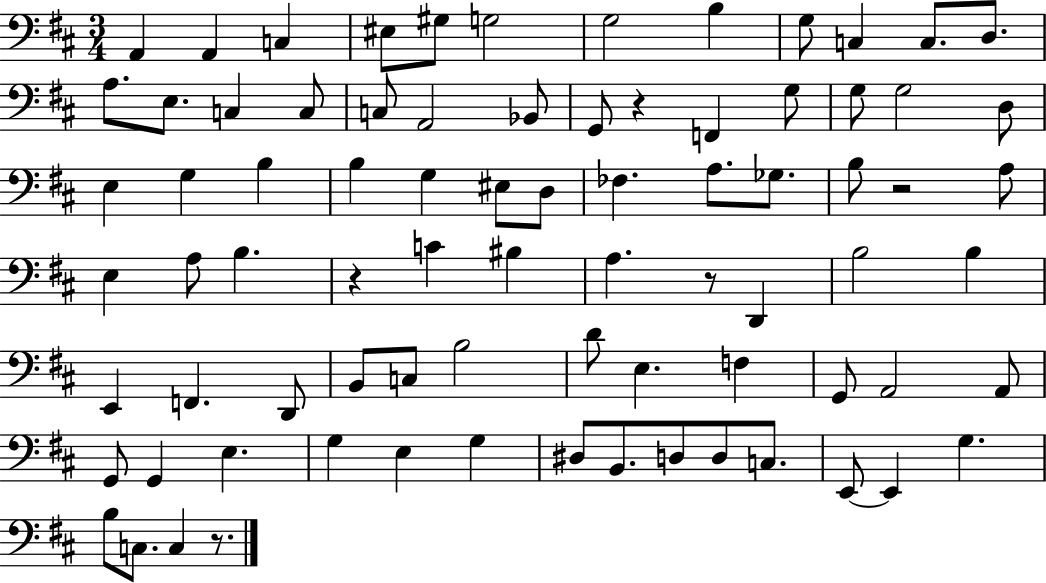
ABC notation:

X:1
T:
M:3/4
L:1/8
K:D clef=bass
A,,2 A,,2 =C,2 | ^E, ^G, =G,4 | G,4 B,2 | G, =C,2 =C,3/2 D,3/2 |
A,3/2 E,3/2 =C,2 =C, | =C, A,,4 _B,, | G,, z2 =F,,2 G, | G, G,4 D, |
E,2 G,2 B,2 | B,2 G,2 ^E, D, | _F,3 A,3/2 _G,3/2 | B, z4 A, |
E,2 A, B,3 | z2 =C2 ^B,2 | A,3 z D,,2 | B,4 B,2 |
E,,2 =F,,3 D,, | B,, =C, B,4 | D E,3 =F,2 | G,, A,,4 A,, |
G,, G,,2 E,3 | G,2 E,2 G,2 | ^D, B,,3/2 =D, =D, =C,3/2 | E,,- E,,2 G,3 |
B, =C,3/2 =C,2 z3/2 |]